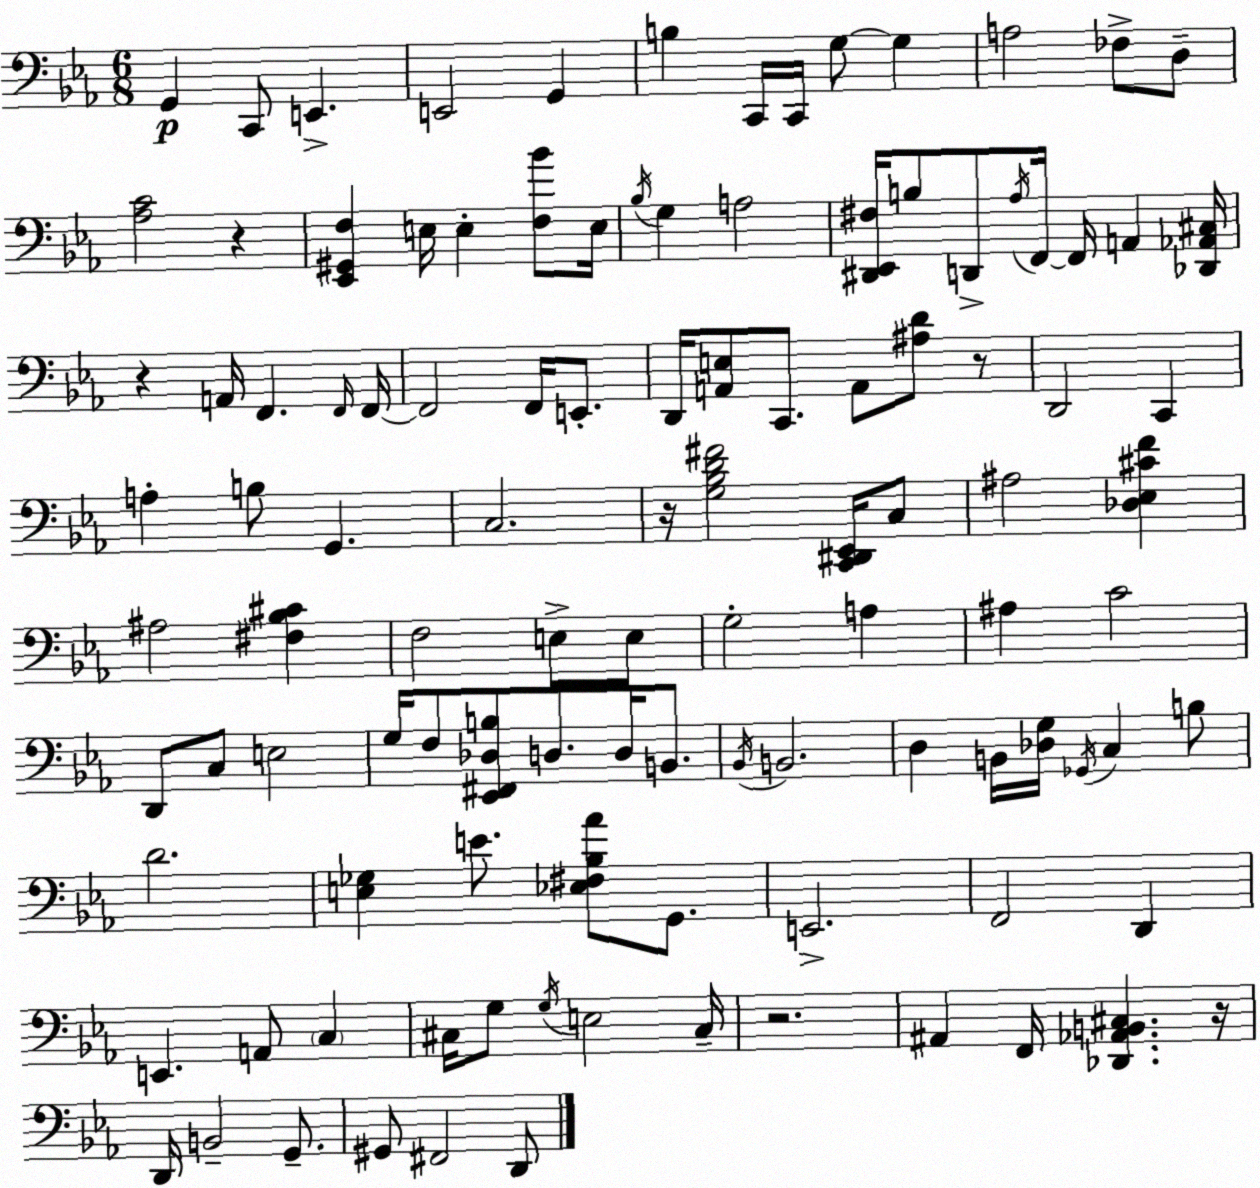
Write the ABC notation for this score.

X:1
T:
M:6/8
L:1/8
K:Cm clef=bass
!p!G,,2 C,, !accent!=E,,3 | =E,,4 G,,2 | =B,2 C,,/2 C,,/2 G,- G,2 | =A,4 !accent!_F, !tenuto!D, |
[A,C]4 z2 | [E,,^G,,F,]2 =E,/2 .=E,2 [F,B] =E,/2 | {/B,/2} G,2 =A,4 | [^D,,E,,^F,]/2 =B, !accent!=D,, {/A,/2} =F,,/2- =F,,/2 =A,,2 [_D,,_A,,^C,]/2 |
z2 =A,,/2 F,,3 {F,,/2} F,,/2- | F,,4 F,,/2 .=E,,3/2 | D,,/2 [=A,,=E,] C,,3/2 =A,, [^A,D] z | D,,4 C,,2 |
.=A,2 =B, G,,3 | C,6 | z/2 [G,B,D^F]4 [C,,^D,,E,,]/2 C, | ^A,4 [_D,E,^CF]2 |
^A,4 [^F,B,^C]2 | F,4 !accent!=E, =E, | .G,4 =A,2 | ^A,2 C4 |
D,, C, =E,4 | G,/2 F, [E,,^F,,_D,=B,] =D,3/2 =D,/2 =B,,3/2 | {/B,,/2} =B,,6 | D,2 =B,,/2 [_D,G,]/2 {/_G,,/2} C,2 =B, |
D6 | [=E,_G,]2 =E3/2 [_E,^F,B,A] =G,,3/2 | !accent!=E,,6 | F,,4 D,,2 |
=E,,3 =A,, C,2 | ^C,/2 G, {/G,/2} =E,4 !tenuto!^C,/2 | z6 | ^A,,2 F,,/2 [_D,,_A,,=B,,^C,]3 z/2 |
D,,/2 !tenuto!=B,,4 !tenuto!G,,3/2 | ^G,, ^F,,4 D,, |]